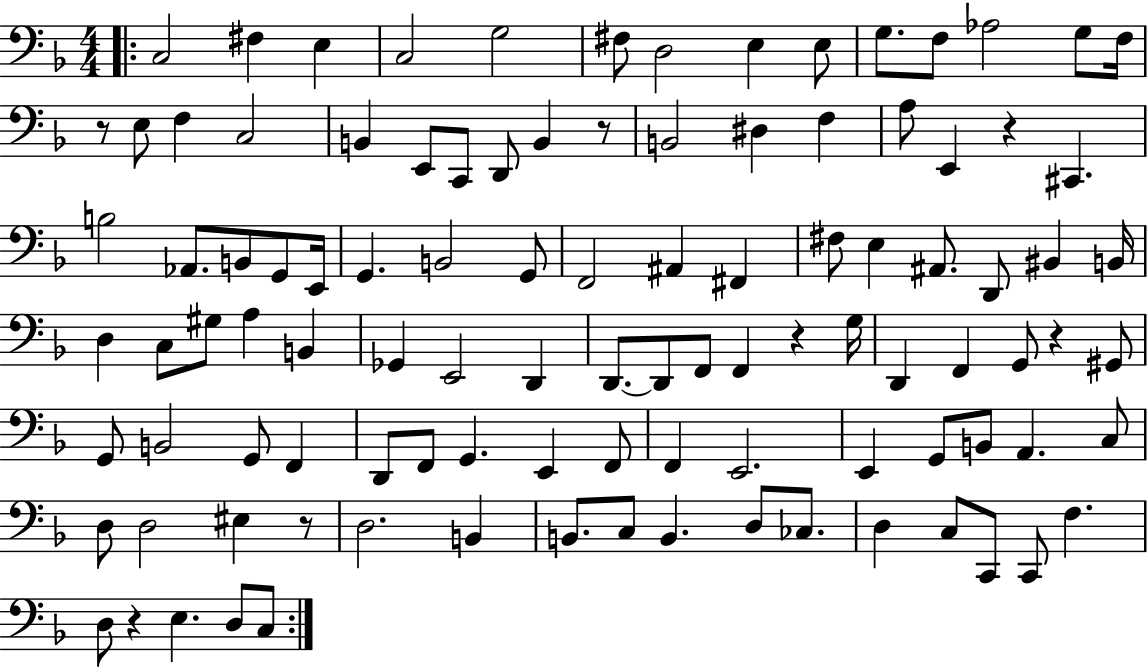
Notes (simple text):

C3/h F#3/q E3/q C3/h G3/h F#3/e D3/h E3/q E3/e G3/e. F3/e Ab3/h G3/e F3/s R/e E3/e F3/q C3/h B2/q E2/e C2/e D2/e B2/q R/e B2/h D#3/q F3/q A3/e E2/q R/q C#2/q. B3/h Ab2/e. B2/e G2/e E2/s G2/q. B2/h G2/e F2/h A#2/q F#2/q F#3/e E3/q A#2/e. D2/e B#2/q B2/s D3/q C3/e G#3/e A3/q B2/q Gb2/q E2/h D2/q D2/e. D2/e F2/e F2/q R/q G3/s D2/q F2/q G2/e R/q G#2/e G2/e B2/h G2/e F2/q D2/e F2/e G2/q. E2/q F2/e F2/q E2/h. E2/q G2/e B2/e A2/q. C3/e D3/e D3/h E#3/q R/e D3/h. B2/q B2/e. C3/e B2/q. D3/e Cb3/e. D3/q C3/e C2/e C2/e F3/q. D3/e R/q E3/q. D3/e C3/e